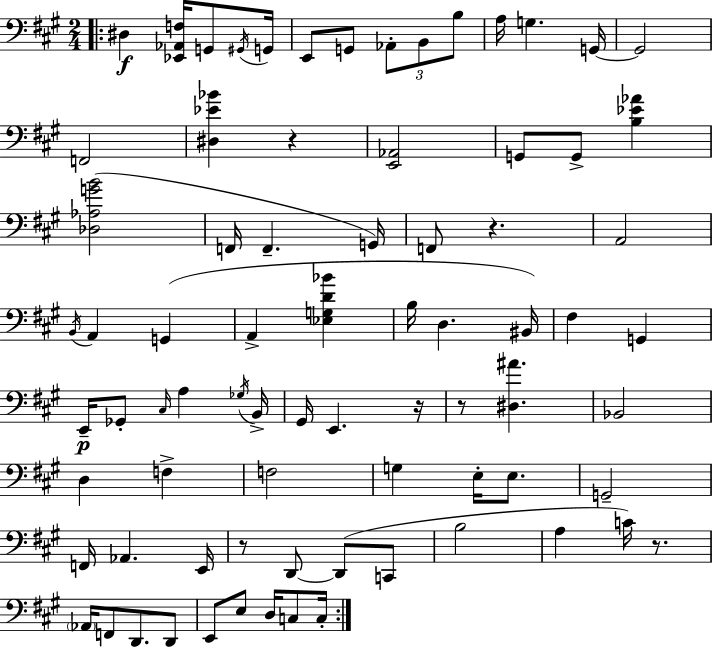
{
  \clef bass
  \numericTimeSignature
  \time 2/4
  \key a \major
  \repeat volta 2 { \bar ".|:" dis4\f <ees, aes, f>16 g,8 \acciaccatura { gis,16 } g,16 | e,8 g,8 \tuplet 3/2 { aes,8-. b,8 b8 } | a16 g4. g,16~ | g,2 | \break f,2 | <dis ees' bes'>4 r4 | <e, aes,>2 | g,8 g,8-> <b ees' aes'>4 | \break <des aes g' b'>2( | f,16 f,4.-- g,16) | f,8 r4. | a,2 | \break \acciaccatura { b,16 } a,4 g,4( | a,4-> <ees g d' bes'>4 | b16 d4. bis,16) | fis4 g,4 | \break e,16--\p ges,8-. \grace { cis16 } a4 \acciaccatura { ges16 } b,16-> | gis,16 e,4. r16 | r8 <dis ais'>4. | bes,2 | \break d4 f4-> | f2 | g4 e16-. e8. | g,2-- | \break f,16 aes,4. e,16 | r8 d,8~ d,8( c,8 | b2 | a4 c'16) r8. | \break \parenthesize aes,16 f,8 d,8. d,8 | e,8 e8 d16 c8 c16-. | }
}